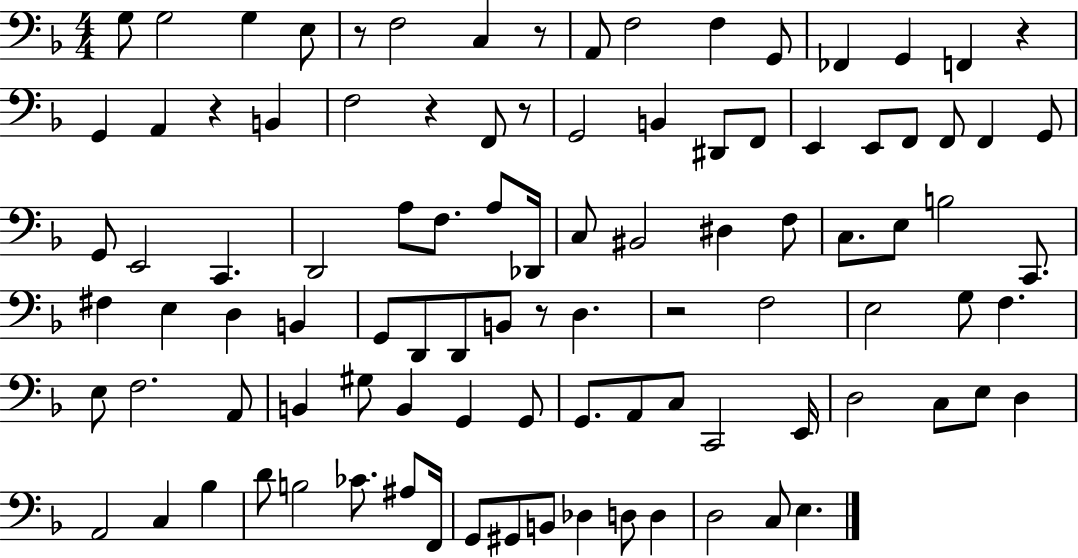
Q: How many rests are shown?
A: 8